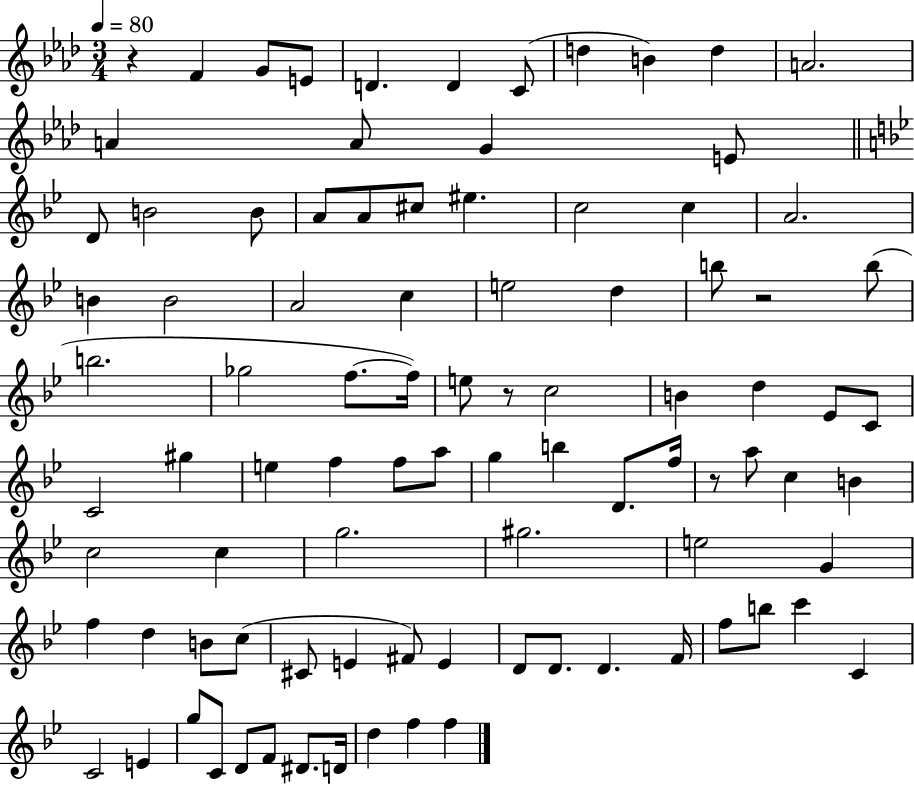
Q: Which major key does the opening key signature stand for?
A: Ab major